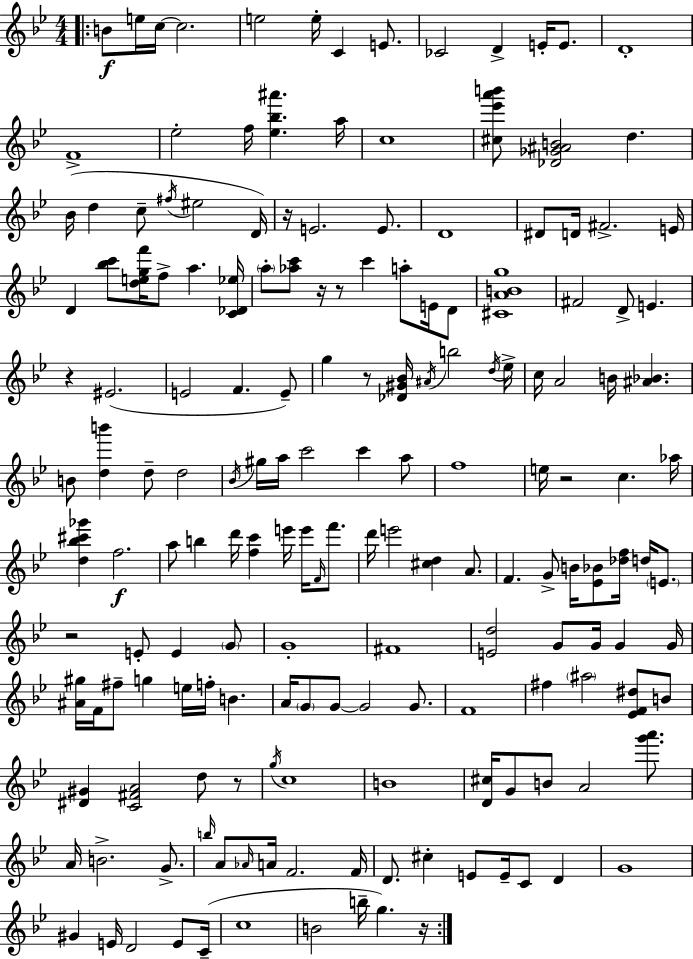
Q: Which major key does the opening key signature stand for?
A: Bb major